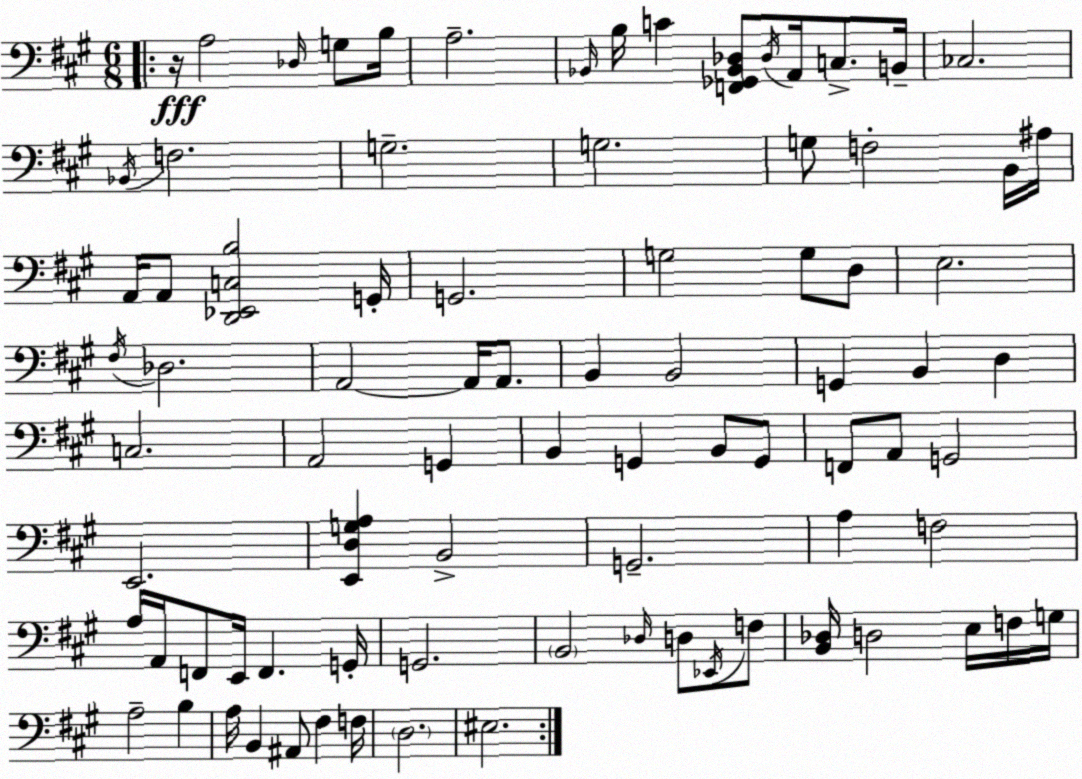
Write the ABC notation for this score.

X:1
T:
M:6/8
L:1/8
K:A clef=bass
|: !fff!z/2 A,4 {_D,/2} =G, B,/2 | !tenuto!A,6 | {_B,,/2} =B,/2 =C2 [=F,,_G,,_B,,_D,] {/_D,/2} A,,/2 !accent!=C,3/2 !tenuto!=B,,/2 | _C,6 |
{/_B,,/2} =F,6 | !tenuto!=G,6 | =G,6 | =G, .=F,4 B,,/2 ^A,/2 |
A,,/2 A,, [D,,_E,,=C,B,]4 .=G,,/2 | =G,,6 | =G,4 =G, D, | E,6 |
{/F,/2} _D,6 | A,,4- A,,/2 A,,3/2 | B,,2 B,,4 | =G,,2 B,,2 D,2 |
=C,6 | A,,4 =G,,2 | B,,2 =G,,2 B,, =G,, | =F,, A,, =G,,4 |
E,,6 | [E,,D,=G,A,]2 !accent!B,,4 | !tenuto!=G,,6 | A,2 =F,4 |
A,/2 A,,/2 =F,, E,,/2 =F,,3 .=G,,/2 | =G,,6 | B,,4 {_D,/2} =D, {/_E,,/2} =F, | [B,,_D,]/2 =D,4 E,/2 =F,/2 =G,/2 |
!tenuto!A,4 B,2 | A,/2 B,,2 ^A,, F,2 =F,/2 | D,6 | ^E,6 :|